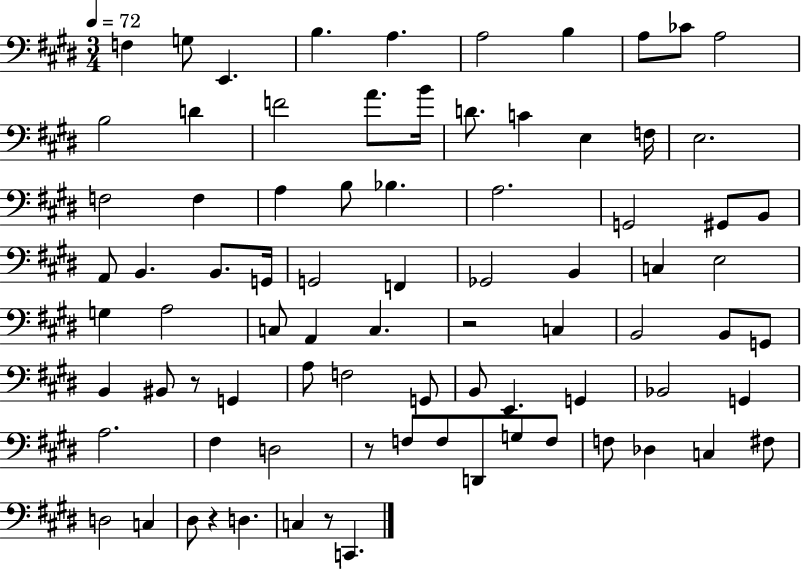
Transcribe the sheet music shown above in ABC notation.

X:1
T:
M:3/4
L:1/8
Q:1/4=72
K:E clef=bass
=F,2 =G, E,,3 | B,3 A,3 | A,4 B,2 | A, _C A,4 |
B,4 =D2 | =F4 A3/2 B/2 | =D3/2 =C2 E,2 =F,/2 | E,6 |
=F,4 =F,2 | A,2 B, _B,3 | A,6 | =G,,4 ^G,, B,, |
A,, B,,3 B,,3/2 =G,,/2 | =G,,4 =F,,2 | _G,,4 B,,2 | =C,2 E,4 |
=G,2 A,4 | =C, A,,2 =C,3 | z4 =C,2 | B,,4 B,, =G,, |
B,,2 ^B,, z =G,,2 | A, =F,4 =G,, | B,, E,,3 =G,,2 | _B,,4 =G,,2 |
A,6 | F,2 =D,4 | z =F, =F, =D,, =G, =F, | =F, _D,2 =C,2 ^F, |
=D,4 =C,2 | D, z2 =D,3 | =C,2 z =C,,3 |]